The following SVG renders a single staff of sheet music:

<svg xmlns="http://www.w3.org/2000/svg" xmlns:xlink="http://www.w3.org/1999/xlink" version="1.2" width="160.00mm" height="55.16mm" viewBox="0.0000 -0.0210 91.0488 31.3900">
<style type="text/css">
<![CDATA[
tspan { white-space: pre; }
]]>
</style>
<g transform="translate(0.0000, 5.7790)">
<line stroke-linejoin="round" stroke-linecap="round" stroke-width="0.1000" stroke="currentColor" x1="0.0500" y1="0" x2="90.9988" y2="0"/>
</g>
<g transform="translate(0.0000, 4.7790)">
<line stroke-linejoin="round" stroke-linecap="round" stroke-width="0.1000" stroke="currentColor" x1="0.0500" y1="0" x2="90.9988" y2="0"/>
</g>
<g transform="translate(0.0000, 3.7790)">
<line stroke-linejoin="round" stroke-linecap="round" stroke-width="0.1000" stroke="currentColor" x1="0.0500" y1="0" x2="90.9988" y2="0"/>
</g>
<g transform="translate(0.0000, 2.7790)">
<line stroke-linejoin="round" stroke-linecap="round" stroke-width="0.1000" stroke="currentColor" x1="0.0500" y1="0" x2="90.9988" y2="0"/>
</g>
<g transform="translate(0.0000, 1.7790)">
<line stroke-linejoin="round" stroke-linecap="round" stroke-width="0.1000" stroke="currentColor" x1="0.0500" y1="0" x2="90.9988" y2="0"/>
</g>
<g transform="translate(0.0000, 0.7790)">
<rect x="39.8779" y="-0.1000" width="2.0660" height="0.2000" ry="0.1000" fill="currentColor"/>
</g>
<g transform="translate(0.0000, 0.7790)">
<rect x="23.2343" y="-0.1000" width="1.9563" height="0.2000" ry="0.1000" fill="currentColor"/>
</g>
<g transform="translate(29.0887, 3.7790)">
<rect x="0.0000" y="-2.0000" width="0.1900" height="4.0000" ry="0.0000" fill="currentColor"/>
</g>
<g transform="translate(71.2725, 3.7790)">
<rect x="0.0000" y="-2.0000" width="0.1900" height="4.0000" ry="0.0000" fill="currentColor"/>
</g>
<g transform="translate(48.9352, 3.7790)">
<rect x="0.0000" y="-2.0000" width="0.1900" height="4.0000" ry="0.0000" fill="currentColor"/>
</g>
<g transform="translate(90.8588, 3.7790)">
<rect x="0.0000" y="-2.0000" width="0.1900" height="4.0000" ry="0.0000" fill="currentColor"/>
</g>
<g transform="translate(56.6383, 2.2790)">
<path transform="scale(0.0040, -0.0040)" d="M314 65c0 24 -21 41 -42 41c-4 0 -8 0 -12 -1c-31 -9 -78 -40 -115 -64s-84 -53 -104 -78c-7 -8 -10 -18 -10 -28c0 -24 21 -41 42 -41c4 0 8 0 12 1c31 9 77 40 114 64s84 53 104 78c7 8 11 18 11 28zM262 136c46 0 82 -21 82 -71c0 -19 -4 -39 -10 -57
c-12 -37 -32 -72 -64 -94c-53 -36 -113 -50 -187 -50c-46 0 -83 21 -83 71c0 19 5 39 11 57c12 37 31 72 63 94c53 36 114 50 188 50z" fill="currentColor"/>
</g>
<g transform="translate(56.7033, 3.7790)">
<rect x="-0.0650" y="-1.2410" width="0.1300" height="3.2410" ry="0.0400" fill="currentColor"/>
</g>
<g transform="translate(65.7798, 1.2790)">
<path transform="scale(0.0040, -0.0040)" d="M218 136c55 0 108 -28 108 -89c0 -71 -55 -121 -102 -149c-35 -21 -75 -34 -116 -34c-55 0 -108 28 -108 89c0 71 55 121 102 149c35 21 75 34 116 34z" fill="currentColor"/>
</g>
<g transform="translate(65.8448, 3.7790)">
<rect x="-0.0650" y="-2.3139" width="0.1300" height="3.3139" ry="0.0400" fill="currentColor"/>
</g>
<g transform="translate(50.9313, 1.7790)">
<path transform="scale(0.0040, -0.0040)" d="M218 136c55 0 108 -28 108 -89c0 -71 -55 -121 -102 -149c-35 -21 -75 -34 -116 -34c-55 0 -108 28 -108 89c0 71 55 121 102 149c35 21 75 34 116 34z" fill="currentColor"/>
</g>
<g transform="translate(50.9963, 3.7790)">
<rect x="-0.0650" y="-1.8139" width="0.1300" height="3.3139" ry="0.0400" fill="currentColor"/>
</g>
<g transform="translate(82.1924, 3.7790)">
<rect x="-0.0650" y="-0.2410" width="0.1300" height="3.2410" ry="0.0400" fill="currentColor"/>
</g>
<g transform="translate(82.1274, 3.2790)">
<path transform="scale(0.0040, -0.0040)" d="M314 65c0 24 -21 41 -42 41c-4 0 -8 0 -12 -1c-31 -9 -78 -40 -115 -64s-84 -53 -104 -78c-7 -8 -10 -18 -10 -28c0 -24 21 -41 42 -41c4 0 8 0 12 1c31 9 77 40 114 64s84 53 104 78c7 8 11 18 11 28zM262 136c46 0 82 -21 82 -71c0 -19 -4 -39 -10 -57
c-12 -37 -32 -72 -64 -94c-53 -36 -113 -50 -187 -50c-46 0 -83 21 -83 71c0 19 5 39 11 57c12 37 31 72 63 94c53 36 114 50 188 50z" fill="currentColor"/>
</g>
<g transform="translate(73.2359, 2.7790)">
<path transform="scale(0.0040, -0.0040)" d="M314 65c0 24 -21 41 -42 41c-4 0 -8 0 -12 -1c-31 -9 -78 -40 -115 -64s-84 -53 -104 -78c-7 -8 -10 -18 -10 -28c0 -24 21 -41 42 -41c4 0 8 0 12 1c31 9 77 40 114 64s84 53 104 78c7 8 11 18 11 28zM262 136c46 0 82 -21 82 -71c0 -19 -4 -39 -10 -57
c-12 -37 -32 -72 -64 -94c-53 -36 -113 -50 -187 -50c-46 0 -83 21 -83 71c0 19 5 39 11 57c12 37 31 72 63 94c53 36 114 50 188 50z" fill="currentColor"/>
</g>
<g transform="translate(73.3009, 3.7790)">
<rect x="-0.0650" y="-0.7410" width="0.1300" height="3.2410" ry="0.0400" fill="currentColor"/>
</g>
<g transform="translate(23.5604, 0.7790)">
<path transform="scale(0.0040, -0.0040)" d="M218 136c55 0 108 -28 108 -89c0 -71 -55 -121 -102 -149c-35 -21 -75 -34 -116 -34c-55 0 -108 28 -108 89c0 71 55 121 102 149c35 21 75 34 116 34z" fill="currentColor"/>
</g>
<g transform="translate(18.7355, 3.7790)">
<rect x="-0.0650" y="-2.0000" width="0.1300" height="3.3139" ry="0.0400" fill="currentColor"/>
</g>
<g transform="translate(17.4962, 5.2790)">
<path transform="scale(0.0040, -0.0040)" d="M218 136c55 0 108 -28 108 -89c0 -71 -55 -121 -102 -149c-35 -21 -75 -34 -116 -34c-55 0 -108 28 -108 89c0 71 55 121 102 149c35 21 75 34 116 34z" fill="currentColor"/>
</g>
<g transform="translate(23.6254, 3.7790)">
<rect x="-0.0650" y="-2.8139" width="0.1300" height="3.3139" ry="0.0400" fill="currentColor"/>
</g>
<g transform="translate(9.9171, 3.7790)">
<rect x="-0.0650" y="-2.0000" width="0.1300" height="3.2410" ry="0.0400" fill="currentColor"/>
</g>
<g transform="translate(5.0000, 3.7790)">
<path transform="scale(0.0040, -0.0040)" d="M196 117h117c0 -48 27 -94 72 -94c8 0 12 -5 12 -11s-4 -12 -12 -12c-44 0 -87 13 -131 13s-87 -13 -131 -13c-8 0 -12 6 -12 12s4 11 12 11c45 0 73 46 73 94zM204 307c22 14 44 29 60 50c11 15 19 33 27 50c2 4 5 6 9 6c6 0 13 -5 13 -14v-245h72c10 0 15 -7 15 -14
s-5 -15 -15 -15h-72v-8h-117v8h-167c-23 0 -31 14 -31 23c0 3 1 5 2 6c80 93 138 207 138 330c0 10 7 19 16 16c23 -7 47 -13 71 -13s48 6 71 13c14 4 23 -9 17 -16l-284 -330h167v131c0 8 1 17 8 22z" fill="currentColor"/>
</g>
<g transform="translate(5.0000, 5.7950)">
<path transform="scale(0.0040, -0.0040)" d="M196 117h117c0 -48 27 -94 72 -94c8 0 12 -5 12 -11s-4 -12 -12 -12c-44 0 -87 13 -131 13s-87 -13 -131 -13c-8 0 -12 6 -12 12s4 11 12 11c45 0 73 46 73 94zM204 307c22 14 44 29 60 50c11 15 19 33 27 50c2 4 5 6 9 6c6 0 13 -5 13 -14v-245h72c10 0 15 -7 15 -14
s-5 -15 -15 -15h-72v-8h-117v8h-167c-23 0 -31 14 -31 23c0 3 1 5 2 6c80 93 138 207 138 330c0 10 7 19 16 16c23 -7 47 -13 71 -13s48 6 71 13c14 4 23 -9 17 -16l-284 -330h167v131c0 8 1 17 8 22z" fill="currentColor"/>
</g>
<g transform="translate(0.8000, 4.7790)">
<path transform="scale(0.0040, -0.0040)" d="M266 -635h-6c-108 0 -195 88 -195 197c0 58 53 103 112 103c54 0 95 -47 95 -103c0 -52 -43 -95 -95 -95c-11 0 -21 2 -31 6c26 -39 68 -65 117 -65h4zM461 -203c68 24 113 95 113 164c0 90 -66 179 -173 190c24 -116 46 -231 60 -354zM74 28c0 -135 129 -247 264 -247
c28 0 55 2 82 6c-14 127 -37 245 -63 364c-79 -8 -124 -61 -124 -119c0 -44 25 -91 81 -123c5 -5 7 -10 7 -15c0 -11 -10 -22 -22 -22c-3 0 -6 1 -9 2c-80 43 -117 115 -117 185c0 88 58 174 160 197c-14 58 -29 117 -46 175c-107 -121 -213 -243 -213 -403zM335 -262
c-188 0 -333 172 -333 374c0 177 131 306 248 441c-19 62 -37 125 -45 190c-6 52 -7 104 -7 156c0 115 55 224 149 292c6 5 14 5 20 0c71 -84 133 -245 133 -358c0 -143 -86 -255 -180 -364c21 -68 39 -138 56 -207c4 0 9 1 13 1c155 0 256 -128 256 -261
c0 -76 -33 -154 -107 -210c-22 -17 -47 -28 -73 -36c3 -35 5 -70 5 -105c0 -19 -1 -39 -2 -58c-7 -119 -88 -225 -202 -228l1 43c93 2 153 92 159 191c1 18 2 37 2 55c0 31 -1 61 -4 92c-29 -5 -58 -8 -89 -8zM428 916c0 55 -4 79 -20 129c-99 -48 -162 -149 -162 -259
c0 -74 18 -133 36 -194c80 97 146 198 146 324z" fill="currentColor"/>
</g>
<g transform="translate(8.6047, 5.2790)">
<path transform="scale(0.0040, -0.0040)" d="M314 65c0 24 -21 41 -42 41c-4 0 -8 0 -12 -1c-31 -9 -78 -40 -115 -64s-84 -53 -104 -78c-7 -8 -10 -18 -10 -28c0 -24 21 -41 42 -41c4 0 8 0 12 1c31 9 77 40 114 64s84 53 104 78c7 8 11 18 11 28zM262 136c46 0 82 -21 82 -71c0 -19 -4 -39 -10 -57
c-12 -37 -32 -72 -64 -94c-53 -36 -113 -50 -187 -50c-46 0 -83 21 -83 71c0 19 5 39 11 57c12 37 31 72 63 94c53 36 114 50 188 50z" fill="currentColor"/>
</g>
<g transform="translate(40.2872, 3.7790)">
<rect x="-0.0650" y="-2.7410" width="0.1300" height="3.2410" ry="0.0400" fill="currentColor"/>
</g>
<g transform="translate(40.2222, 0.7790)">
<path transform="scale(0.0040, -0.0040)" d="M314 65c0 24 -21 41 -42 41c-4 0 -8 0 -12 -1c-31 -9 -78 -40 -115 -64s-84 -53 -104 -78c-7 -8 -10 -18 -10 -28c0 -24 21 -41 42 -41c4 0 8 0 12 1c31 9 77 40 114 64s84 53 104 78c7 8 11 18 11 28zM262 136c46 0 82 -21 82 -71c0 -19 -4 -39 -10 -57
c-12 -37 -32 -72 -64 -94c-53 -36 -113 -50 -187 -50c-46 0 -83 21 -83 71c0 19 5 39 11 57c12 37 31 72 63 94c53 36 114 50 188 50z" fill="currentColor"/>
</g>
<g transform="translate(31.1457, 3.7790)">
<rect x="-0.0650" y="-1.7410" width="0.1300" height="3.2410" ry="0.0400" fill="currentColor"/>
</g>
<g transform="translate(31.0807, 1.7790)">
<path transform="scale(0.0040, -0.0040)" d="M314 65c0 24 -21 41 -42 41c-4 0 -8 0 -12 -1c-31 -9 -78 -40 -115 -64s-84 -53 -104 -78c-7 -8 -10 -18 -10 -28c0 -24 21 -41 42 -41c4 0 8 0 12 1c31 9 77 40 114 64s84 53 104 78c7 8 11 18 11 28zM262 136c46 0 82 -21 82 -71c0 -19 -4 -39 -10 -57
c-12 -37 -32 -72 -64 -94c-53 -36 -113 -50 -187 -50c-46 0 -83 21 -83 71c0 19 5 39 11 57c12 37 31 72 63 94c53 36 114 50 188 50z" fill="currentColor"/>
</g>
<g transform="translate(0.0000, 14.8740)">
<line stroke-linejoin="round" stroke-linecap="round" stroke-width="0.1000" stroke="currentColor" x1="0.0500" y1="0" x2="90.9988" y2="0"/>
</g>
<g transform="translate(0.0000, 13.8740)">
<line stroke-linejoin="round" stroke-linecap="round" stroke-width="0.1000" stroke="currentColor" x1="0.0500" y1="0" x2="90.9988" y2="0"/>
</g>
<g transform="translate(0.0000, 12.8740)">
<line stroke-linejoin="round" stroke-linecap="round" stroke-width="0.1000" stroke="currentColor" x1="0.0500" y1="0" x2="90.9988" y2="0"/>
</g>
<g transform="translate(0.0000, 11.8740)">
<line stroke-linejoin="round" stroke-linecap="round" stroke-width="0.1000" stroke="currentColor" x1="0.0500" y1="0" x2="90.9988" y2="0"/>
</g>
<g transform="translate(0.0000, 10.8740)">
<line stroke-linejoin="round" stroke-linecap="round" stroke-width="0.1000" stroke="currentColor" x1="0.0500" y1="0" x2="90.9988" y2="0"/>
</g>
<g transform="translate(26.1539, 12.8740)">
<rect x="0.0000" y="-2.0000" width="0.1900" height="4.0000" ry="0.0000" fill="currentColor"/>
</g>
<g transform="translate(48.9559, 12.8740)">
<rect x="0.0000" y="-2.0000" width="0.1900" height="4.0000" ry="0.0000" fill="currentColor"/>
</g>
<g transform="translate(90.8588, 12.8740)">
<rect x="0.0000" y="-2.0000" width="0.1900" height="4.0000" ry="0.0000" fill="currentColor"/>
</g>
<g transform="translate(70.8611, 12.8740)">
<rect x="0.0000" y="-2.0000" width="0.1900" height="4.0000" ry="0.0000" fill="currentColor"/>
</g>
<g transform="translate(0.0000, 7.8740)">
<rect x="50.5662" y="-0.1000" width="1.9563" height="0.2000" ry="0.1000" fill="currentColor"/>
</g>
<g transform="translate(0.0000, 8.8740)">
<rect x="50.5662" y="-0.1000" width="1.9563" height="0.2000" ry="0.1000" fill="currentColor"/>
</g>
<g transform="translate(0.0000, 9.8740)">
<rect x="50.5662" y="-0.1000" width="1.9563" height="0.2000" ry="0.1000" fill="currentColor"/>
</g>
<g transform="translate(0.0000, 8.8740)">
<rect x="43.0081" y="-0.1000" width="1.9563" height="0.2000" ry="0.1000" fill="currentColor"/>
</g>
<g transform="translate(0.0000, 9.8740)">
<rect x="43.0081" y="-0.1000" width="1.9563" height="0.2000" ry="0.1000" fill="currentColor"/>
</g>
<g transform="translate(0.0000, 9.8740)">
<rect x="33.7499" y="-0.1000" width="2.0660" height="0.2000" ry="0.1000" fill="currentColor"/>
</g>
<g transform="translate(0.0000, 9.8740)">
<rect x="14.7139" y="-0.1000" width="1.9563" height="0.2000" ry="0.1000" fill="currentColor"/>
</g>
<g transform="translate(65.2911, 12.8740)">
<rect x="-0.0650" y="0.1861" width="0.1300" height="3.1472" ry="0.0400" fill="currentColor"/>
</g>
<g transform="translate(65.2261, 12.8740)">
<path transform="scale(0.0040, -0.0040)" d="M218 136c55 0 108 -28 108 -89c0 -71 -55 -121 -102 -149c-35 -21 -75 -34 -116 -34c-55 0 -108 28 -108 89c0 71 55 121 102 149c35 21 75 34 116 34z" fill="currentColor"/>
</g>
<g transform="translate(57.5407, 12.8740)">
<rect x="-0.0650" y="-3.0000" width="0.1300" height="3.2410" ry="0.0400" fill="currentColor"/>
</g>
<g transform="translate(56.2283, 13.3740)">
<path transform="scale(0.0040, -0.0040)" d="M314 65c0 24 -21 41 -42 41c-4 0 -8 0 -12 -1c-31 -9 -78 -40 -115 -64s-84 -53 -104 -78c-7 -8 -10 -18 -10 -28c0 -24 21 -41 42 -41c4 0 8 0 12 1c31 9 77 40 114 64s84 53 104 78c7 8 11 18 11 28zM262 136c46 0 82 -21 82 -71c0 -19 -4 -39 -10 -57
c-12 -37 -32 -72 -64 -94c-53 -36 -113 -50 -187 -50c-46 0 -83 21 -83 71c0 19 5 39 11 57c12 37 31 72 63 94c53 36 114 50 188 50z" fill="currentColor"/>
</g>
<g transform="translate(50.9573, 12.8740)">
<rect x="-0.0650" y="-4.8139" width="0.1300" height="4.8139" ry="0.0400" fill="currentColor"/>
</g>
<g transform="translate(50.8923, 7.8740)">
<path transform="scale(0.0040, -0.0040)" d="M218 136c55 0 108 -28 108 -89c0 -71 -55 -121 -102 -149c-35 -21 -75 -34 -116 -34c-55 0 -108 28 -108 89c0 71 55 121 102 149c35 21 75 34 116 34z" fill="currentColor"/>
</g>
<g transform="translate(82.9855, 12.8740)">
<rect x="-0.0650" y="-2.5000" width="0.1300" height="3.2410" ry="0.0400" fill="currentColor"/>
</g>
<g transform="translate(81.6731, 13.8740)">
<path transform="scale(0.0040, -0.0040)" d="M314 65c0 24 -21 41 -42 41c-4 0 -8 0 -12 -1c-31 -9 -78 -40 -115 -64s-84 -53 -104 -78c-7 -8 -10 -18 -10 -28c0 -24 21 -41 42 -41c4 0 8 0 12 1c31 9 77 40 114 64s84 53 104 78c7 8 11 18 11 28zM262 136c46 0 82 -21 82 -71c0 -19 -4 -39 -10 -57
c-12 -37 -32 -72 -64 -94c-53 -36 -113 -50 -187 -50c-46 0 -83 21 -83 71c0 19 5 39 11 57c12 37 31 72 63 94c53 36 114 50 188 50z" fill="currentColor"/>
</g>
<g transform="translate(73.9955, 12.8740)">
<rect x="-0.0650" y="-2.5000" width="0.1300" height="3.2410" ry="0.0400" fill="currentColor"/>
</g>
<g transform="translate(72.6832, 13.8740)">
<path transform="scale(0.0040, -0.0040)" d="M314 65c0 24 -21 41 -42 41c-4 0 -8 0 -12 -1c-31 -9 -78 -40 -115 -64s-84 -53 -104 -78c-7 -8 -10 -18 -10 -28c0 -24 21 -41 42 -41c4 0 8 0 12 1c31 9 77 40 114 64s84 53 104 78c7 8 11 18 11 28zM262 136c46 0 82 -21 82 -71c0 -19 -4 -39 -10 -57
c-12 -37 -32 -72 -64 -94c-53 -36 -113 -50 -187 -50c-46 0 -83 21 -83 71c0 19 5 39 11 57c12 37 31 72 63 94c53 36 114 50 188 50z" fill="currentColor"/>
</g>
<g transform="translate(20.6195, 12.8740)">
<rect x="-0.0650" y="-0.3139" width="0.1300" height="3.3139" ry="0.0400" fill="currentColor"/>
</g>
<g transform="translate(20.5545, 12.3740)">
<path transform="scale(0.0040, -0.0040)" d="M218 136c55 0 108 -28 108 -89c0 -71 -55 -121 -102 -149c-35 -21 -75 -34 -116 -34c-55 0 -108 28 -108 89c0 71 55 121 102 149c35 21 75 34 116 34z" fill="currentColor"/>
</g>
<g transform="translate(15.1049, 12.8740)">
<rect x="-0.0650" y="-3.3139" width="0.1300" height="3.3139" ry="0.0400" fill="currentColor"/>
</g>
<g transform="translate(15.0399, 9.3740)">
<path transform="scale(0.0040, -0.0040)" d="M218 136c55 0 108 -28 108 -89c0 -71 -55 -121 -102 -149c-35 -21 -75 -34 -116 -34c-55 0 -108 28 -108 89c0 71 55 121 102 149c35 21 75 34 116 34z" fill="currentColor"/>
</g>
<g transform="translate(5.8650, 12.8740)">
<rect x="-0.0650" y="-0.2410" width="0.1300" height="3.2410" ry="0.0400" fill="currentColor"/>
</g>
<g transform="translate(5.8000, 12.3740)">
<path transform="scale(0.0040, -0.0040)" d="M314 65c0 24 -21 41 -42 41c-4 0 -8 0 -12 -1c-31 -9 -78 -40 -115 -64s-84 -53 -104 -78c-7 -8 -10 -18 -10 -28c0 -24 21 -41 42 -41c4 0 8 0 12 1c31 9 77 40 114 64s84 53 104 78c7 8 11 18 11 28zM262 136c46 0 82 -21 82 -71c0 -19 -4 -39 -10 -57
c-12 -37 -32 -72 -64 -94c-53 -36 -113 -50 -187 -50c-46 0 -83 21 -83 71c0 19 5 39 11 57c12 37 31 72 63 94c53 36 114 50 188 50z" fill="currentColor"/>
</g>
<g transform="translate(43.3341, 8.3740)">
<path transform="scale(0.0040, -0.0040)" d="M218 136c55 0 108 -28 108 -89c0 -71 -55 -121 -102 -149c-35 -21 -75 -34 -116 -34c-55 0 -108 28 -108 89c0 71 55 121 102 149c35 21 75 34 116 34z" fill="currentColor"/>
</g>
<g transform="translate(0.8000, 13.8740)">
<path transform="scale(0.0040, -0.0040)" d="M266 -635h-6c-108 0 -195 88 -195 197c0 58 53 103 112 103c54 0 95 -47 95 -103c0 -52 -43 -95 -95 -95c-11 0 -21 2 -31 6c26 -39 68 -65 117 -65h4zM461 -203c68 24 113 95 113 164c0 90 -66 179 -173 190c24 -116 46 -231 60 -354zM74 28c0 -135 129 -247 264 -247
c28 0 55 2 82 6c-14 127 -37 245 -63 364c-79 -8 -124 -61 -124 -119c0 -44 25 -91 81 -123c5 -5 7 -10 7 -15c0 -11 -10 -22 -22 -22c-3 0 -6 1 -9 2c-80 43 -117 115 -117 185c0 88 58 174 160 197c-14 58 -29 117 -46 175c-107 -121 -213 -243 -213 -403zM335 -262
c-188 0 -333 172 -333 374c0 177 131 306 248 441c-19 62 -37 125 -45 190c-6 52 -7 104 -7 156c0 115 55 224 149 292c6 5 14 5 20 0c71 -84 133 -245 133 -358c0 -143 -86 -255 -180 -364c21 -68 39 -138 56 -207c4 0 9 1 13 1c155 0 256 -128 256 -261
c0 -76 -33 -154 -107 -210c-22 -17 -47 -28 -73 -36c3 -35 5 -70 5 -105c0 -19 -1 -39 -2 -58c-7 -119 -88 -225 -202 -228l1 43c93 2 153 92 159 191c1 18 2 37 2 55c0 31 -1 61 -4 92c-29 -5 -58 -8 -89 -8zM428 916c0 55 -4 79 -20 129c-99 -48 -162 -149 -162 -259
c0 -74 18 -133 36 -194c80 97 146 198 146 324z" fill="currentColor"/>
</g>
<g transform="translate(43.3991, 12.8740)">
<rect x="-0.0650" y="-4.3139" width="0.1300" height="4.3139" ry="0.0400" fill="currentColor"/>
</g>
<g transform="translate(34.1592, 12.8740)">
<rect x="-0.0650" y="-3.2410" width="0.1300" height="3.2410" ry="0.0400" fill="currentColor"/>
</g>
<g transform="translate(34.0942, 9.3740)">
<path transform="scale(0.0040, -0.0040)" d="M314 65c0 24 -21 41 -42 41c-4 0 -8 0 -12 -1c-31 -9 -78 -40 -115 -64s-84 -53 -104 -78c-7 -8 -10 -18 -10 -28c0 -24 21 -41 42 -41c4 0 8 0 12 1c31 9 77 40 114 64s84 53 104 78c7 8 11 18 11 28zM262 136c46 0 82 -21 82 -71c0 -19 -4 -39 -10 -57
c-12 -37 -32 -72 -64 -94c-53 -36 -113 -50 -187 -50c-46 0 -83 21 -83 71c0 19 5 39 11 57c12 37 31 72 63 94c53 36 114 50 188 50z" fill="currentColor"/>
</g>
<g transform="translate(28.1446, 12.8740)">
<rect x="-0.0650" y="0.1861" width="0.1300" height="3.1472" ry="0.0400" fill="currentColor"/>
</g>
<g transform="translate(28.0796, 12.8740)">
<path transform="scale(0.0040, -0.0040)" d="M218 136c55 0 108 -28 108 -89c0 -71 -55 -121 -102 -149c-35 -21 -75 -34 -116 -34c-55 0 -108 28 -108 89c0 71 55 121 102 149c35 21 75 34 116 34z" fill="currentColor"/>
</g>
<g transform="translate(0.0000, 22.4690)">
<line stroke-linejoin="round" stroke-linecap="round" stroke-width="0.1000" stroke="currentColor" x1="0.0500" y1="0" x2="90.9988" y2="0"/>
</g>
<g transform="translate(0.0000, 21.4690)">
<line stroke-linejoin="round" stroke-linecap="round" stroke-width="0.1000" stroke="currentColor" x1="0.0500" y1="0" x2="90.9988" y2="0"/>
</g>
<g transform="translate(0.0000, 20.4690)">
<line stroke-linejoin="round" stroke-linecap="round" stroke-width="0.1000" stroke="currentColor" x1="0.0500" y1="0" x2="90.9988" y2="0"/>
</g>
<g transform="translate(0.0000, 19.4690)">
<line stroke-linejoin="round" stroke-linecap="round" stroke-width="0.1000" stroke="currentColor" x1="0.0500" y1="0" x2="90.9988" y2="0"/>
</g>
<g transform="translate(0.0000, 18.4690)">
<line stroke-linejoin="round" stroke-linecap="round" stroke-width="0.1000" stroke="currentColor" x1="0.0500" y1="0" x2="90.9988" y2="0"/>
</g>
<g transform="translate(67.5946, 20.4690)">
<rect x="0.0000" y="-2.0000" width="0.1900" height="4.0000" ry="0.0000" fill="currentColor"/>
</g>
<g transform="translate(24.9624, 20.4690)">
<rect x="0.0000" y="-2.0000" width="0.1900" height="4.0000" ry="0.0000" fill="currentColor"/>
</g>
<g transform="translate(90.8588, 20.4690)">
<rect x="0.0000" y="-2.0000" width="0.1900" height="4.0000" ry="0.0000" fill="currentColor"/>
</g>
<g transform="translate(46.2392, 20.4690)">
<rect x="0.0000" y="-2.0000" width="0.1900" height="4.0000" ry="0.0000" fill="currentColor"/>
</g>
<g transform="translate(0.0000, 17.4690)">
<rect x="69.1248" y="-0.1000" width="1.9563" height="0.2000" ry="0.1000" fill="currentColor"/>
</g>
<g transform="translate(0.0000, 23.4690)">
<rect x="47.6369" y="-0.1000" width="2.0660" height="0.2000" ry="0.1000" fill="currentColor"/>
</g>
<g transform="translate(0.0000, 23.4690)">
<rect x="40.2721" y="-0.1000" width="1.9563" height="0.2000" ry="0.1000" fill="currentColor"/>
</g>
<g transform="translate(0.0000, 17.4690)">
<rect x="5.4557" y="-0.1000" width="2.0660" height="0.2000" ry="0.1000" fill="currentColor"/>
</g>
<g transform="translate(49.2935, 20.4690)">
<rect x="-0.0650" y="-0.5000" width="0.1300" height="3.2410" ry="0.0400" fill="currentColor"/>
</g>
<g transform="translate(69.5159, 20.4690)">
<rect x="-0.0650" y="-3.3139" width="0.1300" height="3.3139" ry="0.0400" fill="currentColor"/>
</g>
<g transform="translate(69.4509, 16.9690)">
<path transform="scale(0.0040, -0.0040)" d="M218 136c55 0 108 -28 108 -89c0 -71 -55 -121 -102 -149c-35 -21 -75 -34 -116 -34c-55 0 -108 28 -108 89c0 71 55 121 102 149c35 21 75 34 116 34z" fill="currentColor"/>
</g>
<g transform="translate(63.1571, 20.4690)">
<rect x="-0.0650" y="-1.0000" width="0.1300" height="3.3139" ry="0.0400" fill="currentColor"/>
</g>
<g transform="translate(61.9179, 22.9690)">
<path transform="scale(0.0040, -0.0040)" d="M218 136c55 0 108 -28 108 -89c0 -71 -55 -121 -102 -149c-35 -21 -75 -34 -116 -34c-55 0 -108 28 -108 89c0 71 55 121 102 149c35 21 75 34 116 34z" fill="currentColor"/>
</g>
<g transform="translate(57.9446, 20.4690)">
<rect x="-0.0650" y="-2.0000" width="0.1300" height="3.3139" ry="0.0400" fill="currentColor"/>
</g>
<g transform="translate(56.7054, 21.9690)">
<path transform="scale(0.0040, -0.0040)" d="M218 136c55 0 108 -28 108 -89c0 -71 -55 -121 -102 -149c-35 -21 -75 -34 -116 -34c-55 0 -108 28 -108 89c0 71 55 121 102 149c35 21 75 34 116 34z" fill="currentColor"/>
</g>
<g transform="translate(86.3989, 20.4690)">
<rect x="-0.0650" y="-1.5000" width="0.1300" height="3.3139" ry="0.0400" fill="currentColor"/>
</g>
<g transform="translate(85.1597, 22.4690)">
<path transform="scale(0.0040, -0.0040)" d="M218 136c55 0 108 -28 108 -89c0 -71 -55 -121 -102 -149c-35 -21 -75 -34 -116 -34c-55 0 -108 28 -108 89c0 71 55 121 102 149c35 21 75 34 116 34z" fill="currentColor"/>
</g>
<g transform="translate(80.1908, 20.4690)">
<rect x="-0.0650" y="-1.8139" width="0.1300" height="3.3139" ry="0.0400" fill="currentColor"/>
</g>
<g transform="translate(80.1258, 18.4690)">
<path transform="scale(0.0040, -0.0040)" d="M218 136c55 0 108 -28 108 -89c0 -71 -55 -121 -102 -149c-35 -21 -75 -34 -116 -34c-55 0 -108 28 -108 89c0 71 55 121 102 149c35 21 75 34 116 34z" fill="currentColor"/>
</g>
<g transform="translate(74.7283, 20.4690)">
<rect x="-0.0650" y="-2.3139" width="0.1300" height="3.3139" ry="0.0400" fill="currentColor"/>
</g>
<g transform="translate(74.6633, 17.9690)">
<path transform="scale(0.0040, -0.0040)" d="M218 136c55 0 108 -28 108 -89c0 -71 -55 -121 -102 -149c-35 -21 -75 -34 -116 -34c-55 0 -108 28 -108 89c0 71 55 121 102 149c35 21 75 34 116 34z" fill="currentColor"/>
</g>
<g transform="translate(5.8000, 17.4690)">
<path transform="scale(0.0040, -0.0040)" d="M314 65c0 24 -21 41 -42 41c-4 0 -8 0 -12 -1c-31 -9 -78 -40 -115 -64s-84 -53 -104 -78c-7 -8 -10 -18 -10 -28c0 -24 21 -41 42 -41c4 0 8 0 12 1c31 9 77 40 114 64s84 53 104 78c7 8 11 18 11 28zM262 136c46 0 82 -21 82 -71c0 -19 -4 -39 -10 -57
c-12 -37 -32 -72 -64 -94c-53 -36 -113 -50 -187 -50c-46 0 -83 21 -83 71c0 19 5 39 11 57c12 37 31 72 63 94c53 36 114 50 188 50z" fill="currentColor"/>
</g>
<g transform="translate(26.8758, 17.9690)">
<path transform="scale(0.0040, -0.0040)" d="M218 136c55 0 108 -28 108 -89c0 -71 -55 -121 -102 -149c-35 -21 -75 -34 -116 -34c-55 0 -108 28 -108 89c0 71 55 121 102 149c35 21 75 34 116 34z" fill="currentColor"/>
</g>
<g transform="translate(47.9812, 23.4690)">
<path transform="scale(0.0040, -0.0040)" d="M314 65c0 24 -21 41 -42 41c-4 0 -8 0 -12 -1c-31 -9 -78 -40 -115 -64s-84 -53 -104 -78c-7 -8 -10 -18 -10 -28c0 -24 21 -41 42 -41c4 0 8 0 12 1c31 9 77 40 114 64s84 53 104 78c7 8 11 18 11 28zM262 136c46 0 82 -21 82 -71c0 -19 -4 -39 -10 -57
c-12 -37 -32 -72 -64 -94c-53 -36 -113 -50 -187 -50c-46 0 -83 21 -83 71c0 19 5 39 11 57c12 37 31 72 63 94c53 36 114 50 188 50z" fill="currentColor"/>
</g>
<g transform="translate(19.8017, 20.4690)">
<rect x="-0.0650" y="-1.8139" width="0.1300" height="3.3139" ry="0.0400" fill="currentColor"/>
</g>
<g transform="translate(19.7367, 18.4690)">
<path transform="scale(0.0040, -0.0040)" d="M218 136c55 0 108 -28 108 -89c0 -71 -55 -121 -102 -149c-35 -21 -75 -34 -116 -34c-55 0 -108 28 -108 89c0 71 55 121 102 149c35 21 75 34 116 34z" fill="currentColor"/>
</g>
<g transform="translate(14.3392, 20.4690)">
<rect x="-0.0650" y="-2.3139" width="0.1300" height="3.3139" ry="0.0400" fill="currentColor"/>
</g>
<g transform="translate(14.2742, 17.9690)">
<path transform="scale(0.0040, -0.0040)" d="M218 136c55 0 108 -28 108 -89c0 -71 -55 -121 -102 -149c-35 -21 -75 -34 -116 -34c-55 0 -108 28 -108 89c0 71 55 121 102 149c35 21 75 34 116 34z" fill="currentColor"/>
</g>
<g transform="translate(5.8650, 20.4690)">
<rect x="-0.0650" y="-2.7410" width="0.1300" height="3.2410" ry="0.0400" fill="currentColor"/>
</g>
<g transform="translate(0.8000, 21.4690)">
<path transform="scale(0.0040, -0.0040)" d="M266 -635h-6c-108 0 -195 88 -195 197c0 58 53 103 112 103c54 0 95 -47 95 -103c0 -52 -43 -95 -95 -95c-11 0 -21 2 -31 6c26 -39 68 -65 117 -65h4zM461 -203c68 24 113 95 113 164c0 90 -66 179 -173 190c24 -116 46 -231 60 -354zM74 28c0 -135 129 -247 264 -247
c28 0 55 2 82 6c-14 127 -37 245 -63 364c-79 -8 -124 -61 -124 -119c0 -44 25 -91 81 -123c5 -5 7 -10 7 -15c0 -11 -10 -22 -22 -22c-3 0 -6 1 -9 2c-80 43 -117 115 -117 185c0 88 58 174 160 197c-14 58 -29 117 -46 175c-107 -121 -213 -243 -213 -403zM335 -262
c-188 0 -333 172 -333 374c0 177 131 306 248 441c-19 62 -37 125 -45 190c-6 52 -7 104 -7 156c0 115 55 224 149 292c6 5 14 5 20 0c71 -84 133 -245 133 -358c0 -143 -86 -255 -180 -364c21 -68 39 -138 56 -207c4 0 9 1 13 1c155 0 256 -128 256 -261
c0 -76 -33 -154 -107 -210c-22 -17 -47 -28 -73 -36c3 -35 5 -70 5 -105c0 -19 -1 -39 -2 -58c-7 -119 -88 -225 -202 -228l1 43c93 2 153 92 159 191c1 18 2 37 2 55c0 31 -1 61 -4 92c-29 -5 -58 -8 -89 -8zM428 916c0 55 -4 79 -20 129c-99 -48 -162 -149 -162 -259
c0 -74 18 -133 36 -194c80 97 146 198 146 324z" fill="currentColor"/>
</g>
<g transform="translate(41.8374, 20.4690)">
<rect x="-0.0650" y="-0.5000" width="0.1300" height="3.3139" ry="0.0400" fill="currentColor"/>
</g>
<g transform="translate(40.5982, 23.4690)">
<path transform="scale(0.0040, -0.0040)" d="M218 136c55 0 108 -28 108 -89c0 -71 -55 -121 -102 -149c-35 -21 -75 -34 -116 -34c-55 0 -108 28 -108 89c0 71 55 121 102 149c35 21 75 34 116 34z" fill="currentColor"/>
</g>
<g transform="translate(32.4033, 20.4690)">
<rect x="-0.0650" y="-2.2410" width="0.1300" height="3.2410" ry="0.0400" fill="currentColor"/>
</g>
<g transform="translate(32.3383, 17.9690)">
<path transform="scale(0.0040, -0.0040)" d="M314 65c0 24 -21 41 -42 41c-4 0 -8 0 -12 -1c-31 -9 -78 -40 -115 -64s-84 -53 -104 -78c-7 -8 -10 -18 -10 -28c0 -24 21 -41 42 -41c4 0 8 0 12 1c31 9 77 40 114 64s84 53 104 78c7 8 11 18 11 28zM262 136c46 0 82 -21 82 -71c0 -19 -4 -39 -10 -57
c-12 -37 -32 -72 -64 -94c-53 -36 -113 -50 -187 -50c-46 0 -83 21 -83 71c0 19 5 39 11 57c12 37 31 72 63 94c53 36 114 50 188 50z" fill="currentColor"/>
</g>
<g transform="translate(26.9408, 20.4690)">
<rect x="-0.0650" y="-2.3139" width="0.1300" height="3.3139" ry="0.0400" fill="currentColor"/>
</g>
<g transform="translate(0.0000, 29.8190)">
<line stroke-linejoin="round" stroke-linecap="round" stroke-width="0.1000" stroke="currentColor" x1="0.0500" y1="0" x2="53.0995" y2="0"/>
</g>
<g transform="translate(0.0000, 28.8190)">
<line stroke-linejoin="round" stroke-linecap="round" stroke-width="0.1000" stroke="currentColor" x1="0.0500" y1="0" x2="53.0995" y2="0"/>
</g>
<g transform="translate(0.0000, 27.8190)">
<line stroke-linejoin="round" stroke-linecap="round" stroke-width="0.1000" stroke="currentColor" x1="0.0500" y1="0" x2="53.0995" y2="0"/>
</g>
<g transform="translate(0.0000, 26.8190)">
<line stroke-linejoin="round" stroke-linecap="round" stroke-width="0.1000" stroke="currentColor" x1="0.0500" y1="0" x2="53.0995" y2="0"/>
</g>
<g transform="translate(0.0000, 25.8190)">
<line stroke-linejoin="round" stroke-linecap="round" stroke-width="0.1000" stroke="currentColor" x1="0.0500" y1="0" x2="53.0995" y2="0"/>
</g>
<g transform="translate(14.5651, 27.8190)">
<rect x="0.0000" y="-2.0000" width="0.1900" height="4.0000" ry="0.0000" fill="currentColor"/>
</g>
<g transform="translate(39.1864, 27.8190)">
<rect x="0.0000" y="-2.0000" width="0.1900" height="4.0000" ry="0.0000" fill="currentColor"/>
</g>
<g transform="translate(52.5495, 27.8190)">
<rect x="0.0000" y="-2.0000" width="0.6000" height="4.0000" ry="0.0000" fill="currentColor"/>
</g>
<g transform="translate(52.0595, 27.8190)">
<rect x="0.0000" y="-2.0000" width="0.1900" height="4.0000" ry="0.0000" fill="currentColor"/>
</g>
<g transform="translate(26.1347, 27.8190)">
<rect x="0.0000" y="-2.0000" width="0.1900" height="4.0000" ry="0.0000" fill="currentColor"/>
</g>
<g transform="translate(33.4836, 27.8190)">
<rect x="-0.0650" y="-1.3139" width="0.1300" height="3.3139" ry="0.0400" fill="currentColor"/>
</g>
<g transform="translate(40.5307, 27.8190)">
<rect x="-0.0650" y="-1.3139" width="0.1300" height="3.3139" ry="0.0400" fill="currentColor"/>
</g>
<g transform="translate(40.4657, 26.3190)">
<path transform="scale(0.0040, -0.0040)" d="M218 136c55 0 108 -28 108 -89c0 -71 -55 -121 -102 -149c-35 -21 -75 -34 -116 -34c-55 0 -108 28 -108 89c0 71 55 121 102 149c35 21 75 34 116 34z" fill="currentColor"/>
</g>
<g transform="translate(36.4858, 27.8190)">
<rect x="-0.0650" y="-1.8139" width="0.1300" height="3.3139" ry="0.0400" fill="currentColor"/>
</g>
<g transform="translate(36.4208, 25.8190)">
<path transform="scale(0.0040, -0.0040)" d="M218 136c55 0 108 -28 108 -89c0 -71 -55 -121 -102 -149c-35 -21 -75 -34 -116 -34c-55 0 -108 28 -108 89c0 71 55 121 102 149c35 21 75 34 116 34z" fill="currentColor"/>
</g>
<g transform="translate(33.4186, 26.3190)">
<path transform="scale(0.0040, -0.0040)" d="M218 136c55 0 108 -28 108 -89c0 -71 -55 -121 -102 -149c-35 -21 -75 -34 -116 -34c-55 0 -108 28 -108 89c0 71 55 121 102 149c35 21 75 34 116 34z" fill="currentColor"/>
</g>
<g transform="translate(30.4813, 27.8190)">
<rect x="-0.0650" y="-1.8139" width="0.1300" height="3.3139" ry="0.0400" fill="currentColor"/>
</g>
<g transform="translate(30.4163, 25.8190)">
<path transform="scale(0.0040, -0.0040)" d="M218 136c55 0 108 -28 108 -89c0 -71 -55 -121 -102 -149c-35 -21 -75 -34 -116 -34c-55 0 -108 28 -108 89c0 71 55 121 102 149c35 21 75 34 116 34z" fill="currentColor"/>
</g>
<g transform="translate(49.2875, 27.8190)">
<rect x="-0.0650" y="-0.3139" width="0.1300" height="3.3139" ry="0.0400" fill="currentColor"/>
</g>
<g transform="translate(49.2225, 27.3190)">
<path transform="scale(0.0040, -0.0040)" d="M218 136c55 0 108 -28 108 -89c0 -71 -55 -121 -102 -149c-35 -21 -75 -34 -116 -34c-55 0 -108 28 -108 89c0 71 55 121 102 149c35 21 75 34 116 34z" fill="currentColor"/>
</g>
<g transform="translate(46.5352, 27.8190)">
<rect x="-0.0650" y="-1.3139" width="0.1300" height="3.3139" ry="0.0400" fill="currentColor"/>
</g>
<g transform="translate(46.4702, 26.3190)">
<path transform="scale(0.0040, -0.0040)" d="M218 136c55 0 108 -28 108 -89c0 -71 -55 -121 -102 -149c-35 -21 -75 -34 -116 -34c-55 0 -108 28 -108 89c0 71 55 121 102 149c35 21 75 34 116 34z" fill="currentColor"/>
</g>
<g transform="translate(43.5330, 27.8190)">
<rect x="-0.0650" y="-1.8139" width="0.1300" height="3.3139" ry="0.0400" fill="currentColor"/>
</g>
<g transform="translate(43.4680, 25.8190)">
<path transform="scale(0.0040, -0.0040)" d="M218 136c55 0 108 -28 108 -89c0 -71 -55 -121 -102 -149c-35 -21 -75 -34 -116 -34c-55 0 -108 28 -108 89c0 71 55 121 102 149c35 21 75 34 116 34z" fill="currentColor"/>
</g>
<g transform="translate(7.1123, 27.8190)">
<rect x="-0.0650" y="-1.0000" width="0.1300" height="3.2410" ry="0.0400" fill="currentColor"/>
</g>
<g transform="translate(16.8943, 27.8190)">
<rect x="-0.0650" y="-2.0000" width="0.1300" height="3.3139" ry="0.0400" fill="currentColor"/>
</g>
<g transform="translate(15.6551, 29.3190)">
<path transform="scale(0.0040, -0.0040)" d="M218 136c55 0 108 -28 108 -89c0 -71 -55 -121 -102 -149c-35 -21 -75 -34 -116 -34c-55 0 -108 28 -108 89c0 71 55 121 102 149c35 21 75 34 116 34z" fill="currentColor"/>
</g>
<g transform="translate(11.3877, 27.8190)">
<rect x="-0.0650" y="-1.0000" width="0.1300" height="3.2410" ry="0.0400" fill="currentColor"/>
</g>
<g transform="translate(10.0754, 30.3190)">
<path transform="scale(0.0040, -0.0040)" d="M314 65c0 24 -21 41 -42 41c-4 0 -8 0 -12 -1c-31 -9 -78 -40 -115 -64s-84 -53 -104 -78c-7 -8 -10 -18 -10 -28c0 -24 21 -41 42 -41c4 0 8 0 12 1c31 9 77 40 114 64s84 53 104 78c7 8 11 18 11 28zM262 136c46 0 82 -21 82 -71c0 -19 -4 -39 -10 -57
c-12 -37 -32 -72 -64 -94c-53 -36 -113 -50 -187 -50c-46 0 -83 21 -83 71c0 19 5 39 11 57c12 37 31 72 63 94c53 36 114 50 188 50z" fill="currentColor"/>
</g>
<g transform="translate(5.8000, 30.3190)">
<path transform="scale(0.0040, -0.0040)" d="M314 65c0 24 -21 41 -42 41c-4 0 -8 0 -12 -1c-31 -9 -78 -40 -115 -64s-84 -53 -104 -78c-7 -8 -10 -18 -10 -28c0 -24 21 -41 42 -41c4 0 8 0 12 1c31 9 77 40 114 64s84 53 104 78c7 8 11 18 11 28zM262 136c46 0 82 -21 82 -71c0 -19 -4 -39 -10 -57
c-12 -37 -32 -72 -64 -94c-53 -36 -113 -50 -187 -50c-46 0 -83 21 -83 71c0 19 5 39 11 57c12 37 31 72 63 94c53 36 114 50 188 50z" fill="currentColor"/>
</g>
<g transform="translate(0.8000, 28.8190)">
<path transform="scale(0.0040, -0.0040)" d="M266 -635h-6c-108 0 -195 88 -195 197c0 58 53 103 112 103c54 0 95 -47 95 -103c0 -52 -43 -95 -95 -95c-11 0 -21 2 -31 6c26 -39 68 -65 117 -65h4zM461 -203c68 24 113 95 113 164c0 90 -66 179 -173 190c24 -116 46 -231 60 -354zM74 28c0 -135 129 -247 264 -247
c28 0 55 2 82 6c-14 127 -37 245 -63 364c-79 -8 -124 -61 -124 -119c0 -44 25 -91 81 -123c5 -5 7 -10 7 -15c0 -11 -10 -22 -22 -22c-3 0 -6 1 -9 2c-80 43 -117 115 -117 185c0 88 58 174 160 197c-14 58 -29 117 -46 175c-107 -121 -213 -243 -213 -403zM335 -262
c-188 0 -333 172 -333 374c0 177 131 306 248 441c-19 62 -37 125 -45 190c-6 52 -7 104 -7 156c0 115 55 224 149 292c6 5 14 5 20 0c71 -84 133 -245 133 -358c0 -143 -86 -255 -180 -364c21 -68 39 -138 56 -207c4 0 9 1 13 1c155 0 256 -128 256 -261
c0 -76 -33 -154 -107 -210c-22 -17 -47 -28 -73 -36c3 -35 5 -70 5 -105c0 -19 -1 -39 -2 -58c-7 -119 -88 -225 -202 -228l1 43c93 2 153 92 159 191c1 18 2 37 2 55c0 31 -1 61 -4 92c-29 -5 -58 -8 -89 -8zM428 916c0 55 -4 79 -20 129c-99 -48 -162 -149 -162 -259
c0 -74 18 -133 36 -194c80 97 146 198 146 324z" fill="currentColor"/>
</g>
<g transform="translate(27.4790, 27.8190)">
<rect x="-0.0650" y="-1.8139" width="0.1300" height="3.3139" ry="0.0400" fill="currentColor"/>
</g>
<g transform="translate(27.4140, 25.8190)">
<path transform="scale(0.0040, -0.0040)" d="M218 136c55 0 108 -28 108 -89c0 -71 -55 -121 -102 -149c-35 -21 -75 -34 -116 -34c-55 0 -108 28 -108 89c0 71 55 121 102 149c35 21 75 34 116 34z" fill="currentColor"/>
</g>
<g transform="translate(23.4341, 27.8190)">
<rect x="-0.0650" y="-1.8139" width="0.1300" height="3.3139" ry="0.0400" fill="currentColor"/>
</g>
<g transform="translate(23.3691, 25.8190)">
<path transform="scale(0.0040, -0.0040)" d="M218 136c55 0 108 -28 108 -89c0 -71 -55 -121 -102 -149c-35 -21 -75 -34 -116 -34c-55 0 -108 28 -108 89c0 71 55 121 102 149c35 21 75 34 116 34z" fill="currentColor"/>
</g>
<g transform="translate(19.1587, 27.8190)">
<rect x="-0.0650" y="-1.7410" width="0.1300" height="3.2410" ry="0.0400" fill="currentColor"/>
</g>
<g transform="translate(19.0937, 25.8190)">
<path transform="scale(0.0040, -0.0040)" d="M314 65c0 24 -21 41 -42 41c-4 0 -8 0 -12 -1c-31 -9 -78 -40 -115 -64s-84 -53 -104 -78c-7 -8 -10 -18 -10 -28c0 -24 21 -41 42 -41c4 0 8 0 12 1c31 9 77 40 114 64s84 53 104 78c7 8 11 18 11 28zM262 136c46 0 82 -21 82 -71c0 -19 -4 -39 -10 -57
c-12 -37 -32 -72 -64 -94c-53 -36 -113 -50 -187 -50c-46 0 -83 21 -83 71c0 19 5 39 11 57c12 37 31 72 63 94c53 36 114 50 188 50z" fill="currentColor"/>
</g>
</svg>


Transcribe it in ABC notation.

X:1
T:
M:4/4
L:1/8
K:C
F4 F2 a2 | f4 a4 | f2 e4 g2 | d4 c4 |
c4 b2 c2 | B2 b4 d'2 | e'2 A4 B2 | G4 G4 |
a4 g2 f2 | g2 g4 C2 | C4 F2 D2 | b2 g2 f2 E2 |
D4 D4 | F2 f4 f2 | f2 f2 e2 f2 | e2 f2 e2 c2 |]